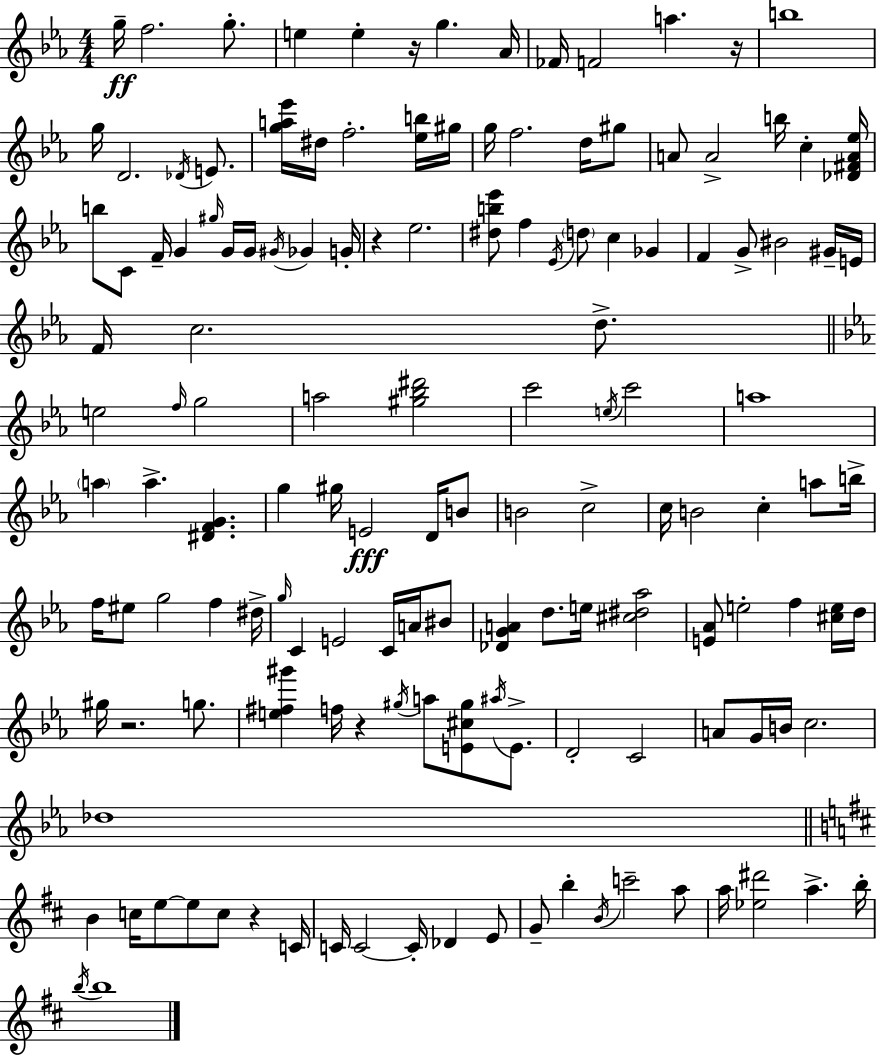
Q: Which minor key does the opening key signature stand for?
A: C minor